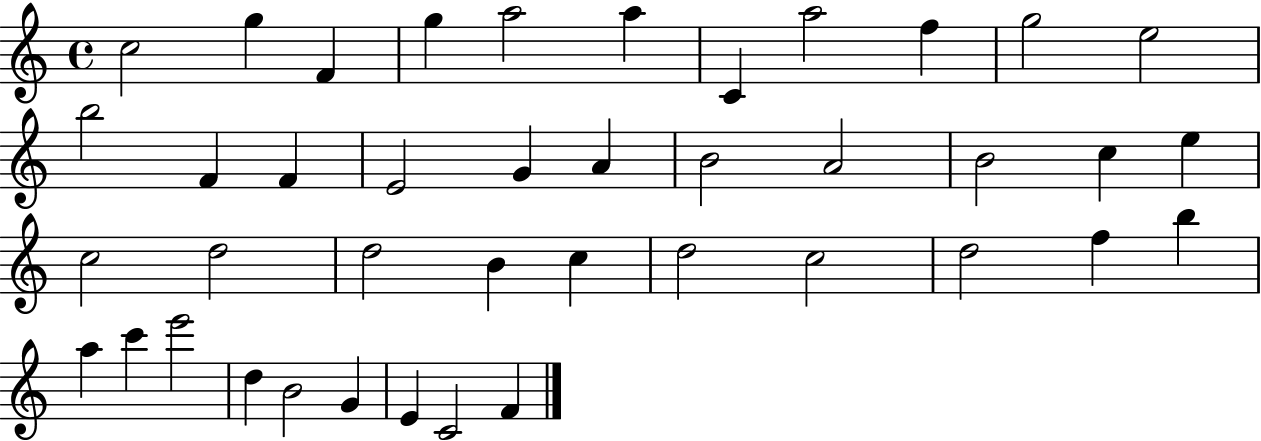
C5/h G5/q F4/q G5/q A5/h A5/q C4/q A5/h F5/q G5/h E5/h B5/h F4/q F4/q E4/h G4/q A4/q B4/h A4/h B4/h C5/q E5/q C5/h D5/h D5/h B4/q C5/q D5/h C5/h D5/h F5/q B5/q A5/q C6/q E6/h D5/q B4/h G4/q E4/q C4/h F4/q